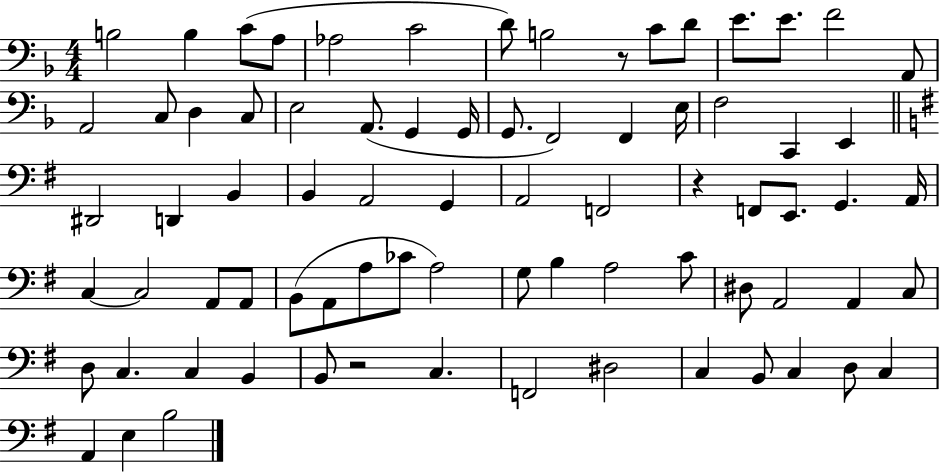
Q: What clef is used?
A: bass